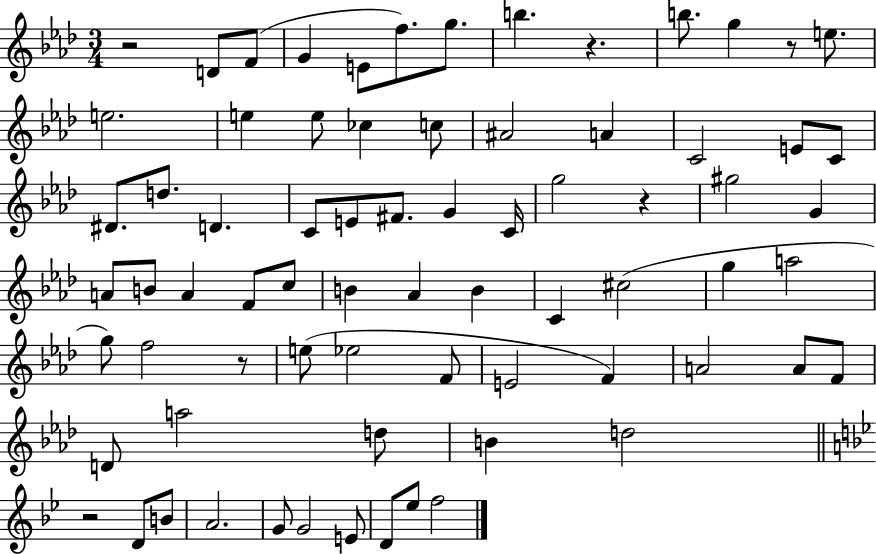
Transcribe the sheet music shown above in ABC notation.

X:1
T:
M:3/4
L:1/8
K:Ab
z4 =D (F | G2 =E f3/2) g3/2 | =b3 z3 | =b3/2 g2 z =e3/2 |
=e6 | =e2 =e _c2 =c | ^A4 =A2 | C4 =E C |
^D3/2 =d3/2 =D3 | C =E ^F3/2 G2 C/2 | g4 z2 | ^g4 =G2 |
=A =B =A2 F c | =B2 A2 =B2 | C2 (^c4 | g2 =a4 |
g) f4 z | (=e _e4 F | =E4 F2) | =A4 =A F |
=D =a4 =d | =B2 =d4 ||
K:Bb
z4 D =B | A6 | G G4 =E | D e f4 |]